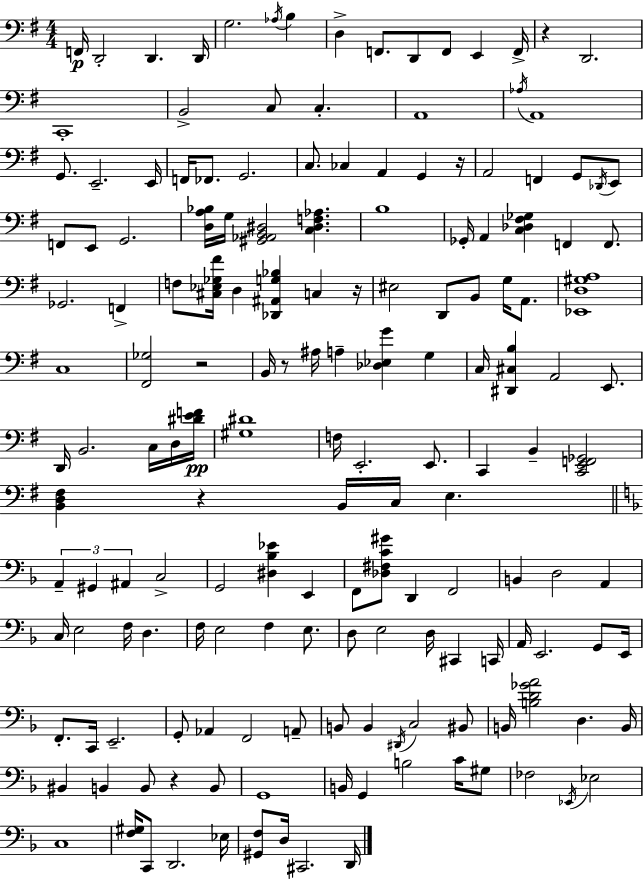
{
  \clef bass
  \numericTimeSignature
  \time 4/4
  \key e \minor
  f,16\p d,2-. d,4. d,16 | g2. \acciaccatura { aes16 } b4 | d4-> f,8. d,8 f,8 e,4 f,16-> | r4 d,2. | \break c,1-. | b,2-> c8 c4.-. | a,1 | \acciaccatura { aes16 } a,1 | \break g,8. e,2.-- e,16 | f,16 fes,8. g,2. | c8. ces4 a,4 g,4 r16 | a,2 f,4 g,8 \acciaccatura { des,16 } e,8 | \break f,8 e,8 g,2. | <d a bes>16 g16 <gis, aes, b, dis>2 <c dis f aes>4. | b1 | ges,16-. a,4 <c des fis ges>4 f,4 f,8. | \break ges,2. f,4-> | f8 <cis ees ges fis'>16 d4 <des, ais, g bes>4 c4 r16 | eis2 d,8 b,8 g16 a,8. | <ees, d gis a>1 | \break c1 | <fis, ges>2 r2 | b,16 r8 ais16 a4-- <des ees g'>4 g4 | c16 <dis, cis b>4 a,2 e,8. | \break d,16 b,2. c16 d16 <dis' e' f'>16\pp | <gis dis'>1 | f16 e,2.-. e,8. | c,4 b,4-- <c, e, f, ges,>2 | \break <b, d fis>4 r4 b,16 c16 e4. | \bar "||" \break \key f \major \tuplet 3/2 { a,4-- gis,4 ais,4 } c2-> | g,2 <dis bes ees'>4 e,4 | f,8 <des fis c' gis'>8 d,4 f,2 | b,4 d2 a,4 | \break c16 e2 f16 d4. | f16 e2 f4 e8. | d8 e2 d16 cis,4 c,16 | a,16 e,2. g,8 e,16 | \break f,8.-. c,16 e,2.-- | g,8-. aes,4 f,2 a,8-- | b,8 b,4 \acciaccatura { dis,16 } c2 bis,8 | b,16 <b d' ges' a'>2 d4. b,16 | \break bis,4 b,4 b,8 r4 b,8 | g,1 | b,16 g,4 b2 c'16 gis8 | fes2 \acciaccatura { ees,16 } ees2 | \break c1 | <f gis>16 c,8 d,2. ees16 | <gis, f>8 d16 cis,2. d,16 | \bar "|."
}